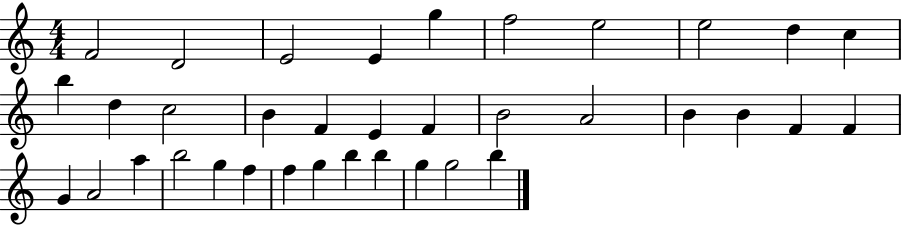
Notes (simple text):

F4/h D4/h E4/h E4/q G5/q F5/h E5/h E5/h D5/q C5/q B5/q D5/q C5/h B4/q F4/q E4/q F4/q B4/h A4/h B4/q B4/q F4/q F4/q G4/q A4/h A5/q B5/h G5/q F5/q F5/q G5/q B5/q B5/q G5/q G5/h B5/q